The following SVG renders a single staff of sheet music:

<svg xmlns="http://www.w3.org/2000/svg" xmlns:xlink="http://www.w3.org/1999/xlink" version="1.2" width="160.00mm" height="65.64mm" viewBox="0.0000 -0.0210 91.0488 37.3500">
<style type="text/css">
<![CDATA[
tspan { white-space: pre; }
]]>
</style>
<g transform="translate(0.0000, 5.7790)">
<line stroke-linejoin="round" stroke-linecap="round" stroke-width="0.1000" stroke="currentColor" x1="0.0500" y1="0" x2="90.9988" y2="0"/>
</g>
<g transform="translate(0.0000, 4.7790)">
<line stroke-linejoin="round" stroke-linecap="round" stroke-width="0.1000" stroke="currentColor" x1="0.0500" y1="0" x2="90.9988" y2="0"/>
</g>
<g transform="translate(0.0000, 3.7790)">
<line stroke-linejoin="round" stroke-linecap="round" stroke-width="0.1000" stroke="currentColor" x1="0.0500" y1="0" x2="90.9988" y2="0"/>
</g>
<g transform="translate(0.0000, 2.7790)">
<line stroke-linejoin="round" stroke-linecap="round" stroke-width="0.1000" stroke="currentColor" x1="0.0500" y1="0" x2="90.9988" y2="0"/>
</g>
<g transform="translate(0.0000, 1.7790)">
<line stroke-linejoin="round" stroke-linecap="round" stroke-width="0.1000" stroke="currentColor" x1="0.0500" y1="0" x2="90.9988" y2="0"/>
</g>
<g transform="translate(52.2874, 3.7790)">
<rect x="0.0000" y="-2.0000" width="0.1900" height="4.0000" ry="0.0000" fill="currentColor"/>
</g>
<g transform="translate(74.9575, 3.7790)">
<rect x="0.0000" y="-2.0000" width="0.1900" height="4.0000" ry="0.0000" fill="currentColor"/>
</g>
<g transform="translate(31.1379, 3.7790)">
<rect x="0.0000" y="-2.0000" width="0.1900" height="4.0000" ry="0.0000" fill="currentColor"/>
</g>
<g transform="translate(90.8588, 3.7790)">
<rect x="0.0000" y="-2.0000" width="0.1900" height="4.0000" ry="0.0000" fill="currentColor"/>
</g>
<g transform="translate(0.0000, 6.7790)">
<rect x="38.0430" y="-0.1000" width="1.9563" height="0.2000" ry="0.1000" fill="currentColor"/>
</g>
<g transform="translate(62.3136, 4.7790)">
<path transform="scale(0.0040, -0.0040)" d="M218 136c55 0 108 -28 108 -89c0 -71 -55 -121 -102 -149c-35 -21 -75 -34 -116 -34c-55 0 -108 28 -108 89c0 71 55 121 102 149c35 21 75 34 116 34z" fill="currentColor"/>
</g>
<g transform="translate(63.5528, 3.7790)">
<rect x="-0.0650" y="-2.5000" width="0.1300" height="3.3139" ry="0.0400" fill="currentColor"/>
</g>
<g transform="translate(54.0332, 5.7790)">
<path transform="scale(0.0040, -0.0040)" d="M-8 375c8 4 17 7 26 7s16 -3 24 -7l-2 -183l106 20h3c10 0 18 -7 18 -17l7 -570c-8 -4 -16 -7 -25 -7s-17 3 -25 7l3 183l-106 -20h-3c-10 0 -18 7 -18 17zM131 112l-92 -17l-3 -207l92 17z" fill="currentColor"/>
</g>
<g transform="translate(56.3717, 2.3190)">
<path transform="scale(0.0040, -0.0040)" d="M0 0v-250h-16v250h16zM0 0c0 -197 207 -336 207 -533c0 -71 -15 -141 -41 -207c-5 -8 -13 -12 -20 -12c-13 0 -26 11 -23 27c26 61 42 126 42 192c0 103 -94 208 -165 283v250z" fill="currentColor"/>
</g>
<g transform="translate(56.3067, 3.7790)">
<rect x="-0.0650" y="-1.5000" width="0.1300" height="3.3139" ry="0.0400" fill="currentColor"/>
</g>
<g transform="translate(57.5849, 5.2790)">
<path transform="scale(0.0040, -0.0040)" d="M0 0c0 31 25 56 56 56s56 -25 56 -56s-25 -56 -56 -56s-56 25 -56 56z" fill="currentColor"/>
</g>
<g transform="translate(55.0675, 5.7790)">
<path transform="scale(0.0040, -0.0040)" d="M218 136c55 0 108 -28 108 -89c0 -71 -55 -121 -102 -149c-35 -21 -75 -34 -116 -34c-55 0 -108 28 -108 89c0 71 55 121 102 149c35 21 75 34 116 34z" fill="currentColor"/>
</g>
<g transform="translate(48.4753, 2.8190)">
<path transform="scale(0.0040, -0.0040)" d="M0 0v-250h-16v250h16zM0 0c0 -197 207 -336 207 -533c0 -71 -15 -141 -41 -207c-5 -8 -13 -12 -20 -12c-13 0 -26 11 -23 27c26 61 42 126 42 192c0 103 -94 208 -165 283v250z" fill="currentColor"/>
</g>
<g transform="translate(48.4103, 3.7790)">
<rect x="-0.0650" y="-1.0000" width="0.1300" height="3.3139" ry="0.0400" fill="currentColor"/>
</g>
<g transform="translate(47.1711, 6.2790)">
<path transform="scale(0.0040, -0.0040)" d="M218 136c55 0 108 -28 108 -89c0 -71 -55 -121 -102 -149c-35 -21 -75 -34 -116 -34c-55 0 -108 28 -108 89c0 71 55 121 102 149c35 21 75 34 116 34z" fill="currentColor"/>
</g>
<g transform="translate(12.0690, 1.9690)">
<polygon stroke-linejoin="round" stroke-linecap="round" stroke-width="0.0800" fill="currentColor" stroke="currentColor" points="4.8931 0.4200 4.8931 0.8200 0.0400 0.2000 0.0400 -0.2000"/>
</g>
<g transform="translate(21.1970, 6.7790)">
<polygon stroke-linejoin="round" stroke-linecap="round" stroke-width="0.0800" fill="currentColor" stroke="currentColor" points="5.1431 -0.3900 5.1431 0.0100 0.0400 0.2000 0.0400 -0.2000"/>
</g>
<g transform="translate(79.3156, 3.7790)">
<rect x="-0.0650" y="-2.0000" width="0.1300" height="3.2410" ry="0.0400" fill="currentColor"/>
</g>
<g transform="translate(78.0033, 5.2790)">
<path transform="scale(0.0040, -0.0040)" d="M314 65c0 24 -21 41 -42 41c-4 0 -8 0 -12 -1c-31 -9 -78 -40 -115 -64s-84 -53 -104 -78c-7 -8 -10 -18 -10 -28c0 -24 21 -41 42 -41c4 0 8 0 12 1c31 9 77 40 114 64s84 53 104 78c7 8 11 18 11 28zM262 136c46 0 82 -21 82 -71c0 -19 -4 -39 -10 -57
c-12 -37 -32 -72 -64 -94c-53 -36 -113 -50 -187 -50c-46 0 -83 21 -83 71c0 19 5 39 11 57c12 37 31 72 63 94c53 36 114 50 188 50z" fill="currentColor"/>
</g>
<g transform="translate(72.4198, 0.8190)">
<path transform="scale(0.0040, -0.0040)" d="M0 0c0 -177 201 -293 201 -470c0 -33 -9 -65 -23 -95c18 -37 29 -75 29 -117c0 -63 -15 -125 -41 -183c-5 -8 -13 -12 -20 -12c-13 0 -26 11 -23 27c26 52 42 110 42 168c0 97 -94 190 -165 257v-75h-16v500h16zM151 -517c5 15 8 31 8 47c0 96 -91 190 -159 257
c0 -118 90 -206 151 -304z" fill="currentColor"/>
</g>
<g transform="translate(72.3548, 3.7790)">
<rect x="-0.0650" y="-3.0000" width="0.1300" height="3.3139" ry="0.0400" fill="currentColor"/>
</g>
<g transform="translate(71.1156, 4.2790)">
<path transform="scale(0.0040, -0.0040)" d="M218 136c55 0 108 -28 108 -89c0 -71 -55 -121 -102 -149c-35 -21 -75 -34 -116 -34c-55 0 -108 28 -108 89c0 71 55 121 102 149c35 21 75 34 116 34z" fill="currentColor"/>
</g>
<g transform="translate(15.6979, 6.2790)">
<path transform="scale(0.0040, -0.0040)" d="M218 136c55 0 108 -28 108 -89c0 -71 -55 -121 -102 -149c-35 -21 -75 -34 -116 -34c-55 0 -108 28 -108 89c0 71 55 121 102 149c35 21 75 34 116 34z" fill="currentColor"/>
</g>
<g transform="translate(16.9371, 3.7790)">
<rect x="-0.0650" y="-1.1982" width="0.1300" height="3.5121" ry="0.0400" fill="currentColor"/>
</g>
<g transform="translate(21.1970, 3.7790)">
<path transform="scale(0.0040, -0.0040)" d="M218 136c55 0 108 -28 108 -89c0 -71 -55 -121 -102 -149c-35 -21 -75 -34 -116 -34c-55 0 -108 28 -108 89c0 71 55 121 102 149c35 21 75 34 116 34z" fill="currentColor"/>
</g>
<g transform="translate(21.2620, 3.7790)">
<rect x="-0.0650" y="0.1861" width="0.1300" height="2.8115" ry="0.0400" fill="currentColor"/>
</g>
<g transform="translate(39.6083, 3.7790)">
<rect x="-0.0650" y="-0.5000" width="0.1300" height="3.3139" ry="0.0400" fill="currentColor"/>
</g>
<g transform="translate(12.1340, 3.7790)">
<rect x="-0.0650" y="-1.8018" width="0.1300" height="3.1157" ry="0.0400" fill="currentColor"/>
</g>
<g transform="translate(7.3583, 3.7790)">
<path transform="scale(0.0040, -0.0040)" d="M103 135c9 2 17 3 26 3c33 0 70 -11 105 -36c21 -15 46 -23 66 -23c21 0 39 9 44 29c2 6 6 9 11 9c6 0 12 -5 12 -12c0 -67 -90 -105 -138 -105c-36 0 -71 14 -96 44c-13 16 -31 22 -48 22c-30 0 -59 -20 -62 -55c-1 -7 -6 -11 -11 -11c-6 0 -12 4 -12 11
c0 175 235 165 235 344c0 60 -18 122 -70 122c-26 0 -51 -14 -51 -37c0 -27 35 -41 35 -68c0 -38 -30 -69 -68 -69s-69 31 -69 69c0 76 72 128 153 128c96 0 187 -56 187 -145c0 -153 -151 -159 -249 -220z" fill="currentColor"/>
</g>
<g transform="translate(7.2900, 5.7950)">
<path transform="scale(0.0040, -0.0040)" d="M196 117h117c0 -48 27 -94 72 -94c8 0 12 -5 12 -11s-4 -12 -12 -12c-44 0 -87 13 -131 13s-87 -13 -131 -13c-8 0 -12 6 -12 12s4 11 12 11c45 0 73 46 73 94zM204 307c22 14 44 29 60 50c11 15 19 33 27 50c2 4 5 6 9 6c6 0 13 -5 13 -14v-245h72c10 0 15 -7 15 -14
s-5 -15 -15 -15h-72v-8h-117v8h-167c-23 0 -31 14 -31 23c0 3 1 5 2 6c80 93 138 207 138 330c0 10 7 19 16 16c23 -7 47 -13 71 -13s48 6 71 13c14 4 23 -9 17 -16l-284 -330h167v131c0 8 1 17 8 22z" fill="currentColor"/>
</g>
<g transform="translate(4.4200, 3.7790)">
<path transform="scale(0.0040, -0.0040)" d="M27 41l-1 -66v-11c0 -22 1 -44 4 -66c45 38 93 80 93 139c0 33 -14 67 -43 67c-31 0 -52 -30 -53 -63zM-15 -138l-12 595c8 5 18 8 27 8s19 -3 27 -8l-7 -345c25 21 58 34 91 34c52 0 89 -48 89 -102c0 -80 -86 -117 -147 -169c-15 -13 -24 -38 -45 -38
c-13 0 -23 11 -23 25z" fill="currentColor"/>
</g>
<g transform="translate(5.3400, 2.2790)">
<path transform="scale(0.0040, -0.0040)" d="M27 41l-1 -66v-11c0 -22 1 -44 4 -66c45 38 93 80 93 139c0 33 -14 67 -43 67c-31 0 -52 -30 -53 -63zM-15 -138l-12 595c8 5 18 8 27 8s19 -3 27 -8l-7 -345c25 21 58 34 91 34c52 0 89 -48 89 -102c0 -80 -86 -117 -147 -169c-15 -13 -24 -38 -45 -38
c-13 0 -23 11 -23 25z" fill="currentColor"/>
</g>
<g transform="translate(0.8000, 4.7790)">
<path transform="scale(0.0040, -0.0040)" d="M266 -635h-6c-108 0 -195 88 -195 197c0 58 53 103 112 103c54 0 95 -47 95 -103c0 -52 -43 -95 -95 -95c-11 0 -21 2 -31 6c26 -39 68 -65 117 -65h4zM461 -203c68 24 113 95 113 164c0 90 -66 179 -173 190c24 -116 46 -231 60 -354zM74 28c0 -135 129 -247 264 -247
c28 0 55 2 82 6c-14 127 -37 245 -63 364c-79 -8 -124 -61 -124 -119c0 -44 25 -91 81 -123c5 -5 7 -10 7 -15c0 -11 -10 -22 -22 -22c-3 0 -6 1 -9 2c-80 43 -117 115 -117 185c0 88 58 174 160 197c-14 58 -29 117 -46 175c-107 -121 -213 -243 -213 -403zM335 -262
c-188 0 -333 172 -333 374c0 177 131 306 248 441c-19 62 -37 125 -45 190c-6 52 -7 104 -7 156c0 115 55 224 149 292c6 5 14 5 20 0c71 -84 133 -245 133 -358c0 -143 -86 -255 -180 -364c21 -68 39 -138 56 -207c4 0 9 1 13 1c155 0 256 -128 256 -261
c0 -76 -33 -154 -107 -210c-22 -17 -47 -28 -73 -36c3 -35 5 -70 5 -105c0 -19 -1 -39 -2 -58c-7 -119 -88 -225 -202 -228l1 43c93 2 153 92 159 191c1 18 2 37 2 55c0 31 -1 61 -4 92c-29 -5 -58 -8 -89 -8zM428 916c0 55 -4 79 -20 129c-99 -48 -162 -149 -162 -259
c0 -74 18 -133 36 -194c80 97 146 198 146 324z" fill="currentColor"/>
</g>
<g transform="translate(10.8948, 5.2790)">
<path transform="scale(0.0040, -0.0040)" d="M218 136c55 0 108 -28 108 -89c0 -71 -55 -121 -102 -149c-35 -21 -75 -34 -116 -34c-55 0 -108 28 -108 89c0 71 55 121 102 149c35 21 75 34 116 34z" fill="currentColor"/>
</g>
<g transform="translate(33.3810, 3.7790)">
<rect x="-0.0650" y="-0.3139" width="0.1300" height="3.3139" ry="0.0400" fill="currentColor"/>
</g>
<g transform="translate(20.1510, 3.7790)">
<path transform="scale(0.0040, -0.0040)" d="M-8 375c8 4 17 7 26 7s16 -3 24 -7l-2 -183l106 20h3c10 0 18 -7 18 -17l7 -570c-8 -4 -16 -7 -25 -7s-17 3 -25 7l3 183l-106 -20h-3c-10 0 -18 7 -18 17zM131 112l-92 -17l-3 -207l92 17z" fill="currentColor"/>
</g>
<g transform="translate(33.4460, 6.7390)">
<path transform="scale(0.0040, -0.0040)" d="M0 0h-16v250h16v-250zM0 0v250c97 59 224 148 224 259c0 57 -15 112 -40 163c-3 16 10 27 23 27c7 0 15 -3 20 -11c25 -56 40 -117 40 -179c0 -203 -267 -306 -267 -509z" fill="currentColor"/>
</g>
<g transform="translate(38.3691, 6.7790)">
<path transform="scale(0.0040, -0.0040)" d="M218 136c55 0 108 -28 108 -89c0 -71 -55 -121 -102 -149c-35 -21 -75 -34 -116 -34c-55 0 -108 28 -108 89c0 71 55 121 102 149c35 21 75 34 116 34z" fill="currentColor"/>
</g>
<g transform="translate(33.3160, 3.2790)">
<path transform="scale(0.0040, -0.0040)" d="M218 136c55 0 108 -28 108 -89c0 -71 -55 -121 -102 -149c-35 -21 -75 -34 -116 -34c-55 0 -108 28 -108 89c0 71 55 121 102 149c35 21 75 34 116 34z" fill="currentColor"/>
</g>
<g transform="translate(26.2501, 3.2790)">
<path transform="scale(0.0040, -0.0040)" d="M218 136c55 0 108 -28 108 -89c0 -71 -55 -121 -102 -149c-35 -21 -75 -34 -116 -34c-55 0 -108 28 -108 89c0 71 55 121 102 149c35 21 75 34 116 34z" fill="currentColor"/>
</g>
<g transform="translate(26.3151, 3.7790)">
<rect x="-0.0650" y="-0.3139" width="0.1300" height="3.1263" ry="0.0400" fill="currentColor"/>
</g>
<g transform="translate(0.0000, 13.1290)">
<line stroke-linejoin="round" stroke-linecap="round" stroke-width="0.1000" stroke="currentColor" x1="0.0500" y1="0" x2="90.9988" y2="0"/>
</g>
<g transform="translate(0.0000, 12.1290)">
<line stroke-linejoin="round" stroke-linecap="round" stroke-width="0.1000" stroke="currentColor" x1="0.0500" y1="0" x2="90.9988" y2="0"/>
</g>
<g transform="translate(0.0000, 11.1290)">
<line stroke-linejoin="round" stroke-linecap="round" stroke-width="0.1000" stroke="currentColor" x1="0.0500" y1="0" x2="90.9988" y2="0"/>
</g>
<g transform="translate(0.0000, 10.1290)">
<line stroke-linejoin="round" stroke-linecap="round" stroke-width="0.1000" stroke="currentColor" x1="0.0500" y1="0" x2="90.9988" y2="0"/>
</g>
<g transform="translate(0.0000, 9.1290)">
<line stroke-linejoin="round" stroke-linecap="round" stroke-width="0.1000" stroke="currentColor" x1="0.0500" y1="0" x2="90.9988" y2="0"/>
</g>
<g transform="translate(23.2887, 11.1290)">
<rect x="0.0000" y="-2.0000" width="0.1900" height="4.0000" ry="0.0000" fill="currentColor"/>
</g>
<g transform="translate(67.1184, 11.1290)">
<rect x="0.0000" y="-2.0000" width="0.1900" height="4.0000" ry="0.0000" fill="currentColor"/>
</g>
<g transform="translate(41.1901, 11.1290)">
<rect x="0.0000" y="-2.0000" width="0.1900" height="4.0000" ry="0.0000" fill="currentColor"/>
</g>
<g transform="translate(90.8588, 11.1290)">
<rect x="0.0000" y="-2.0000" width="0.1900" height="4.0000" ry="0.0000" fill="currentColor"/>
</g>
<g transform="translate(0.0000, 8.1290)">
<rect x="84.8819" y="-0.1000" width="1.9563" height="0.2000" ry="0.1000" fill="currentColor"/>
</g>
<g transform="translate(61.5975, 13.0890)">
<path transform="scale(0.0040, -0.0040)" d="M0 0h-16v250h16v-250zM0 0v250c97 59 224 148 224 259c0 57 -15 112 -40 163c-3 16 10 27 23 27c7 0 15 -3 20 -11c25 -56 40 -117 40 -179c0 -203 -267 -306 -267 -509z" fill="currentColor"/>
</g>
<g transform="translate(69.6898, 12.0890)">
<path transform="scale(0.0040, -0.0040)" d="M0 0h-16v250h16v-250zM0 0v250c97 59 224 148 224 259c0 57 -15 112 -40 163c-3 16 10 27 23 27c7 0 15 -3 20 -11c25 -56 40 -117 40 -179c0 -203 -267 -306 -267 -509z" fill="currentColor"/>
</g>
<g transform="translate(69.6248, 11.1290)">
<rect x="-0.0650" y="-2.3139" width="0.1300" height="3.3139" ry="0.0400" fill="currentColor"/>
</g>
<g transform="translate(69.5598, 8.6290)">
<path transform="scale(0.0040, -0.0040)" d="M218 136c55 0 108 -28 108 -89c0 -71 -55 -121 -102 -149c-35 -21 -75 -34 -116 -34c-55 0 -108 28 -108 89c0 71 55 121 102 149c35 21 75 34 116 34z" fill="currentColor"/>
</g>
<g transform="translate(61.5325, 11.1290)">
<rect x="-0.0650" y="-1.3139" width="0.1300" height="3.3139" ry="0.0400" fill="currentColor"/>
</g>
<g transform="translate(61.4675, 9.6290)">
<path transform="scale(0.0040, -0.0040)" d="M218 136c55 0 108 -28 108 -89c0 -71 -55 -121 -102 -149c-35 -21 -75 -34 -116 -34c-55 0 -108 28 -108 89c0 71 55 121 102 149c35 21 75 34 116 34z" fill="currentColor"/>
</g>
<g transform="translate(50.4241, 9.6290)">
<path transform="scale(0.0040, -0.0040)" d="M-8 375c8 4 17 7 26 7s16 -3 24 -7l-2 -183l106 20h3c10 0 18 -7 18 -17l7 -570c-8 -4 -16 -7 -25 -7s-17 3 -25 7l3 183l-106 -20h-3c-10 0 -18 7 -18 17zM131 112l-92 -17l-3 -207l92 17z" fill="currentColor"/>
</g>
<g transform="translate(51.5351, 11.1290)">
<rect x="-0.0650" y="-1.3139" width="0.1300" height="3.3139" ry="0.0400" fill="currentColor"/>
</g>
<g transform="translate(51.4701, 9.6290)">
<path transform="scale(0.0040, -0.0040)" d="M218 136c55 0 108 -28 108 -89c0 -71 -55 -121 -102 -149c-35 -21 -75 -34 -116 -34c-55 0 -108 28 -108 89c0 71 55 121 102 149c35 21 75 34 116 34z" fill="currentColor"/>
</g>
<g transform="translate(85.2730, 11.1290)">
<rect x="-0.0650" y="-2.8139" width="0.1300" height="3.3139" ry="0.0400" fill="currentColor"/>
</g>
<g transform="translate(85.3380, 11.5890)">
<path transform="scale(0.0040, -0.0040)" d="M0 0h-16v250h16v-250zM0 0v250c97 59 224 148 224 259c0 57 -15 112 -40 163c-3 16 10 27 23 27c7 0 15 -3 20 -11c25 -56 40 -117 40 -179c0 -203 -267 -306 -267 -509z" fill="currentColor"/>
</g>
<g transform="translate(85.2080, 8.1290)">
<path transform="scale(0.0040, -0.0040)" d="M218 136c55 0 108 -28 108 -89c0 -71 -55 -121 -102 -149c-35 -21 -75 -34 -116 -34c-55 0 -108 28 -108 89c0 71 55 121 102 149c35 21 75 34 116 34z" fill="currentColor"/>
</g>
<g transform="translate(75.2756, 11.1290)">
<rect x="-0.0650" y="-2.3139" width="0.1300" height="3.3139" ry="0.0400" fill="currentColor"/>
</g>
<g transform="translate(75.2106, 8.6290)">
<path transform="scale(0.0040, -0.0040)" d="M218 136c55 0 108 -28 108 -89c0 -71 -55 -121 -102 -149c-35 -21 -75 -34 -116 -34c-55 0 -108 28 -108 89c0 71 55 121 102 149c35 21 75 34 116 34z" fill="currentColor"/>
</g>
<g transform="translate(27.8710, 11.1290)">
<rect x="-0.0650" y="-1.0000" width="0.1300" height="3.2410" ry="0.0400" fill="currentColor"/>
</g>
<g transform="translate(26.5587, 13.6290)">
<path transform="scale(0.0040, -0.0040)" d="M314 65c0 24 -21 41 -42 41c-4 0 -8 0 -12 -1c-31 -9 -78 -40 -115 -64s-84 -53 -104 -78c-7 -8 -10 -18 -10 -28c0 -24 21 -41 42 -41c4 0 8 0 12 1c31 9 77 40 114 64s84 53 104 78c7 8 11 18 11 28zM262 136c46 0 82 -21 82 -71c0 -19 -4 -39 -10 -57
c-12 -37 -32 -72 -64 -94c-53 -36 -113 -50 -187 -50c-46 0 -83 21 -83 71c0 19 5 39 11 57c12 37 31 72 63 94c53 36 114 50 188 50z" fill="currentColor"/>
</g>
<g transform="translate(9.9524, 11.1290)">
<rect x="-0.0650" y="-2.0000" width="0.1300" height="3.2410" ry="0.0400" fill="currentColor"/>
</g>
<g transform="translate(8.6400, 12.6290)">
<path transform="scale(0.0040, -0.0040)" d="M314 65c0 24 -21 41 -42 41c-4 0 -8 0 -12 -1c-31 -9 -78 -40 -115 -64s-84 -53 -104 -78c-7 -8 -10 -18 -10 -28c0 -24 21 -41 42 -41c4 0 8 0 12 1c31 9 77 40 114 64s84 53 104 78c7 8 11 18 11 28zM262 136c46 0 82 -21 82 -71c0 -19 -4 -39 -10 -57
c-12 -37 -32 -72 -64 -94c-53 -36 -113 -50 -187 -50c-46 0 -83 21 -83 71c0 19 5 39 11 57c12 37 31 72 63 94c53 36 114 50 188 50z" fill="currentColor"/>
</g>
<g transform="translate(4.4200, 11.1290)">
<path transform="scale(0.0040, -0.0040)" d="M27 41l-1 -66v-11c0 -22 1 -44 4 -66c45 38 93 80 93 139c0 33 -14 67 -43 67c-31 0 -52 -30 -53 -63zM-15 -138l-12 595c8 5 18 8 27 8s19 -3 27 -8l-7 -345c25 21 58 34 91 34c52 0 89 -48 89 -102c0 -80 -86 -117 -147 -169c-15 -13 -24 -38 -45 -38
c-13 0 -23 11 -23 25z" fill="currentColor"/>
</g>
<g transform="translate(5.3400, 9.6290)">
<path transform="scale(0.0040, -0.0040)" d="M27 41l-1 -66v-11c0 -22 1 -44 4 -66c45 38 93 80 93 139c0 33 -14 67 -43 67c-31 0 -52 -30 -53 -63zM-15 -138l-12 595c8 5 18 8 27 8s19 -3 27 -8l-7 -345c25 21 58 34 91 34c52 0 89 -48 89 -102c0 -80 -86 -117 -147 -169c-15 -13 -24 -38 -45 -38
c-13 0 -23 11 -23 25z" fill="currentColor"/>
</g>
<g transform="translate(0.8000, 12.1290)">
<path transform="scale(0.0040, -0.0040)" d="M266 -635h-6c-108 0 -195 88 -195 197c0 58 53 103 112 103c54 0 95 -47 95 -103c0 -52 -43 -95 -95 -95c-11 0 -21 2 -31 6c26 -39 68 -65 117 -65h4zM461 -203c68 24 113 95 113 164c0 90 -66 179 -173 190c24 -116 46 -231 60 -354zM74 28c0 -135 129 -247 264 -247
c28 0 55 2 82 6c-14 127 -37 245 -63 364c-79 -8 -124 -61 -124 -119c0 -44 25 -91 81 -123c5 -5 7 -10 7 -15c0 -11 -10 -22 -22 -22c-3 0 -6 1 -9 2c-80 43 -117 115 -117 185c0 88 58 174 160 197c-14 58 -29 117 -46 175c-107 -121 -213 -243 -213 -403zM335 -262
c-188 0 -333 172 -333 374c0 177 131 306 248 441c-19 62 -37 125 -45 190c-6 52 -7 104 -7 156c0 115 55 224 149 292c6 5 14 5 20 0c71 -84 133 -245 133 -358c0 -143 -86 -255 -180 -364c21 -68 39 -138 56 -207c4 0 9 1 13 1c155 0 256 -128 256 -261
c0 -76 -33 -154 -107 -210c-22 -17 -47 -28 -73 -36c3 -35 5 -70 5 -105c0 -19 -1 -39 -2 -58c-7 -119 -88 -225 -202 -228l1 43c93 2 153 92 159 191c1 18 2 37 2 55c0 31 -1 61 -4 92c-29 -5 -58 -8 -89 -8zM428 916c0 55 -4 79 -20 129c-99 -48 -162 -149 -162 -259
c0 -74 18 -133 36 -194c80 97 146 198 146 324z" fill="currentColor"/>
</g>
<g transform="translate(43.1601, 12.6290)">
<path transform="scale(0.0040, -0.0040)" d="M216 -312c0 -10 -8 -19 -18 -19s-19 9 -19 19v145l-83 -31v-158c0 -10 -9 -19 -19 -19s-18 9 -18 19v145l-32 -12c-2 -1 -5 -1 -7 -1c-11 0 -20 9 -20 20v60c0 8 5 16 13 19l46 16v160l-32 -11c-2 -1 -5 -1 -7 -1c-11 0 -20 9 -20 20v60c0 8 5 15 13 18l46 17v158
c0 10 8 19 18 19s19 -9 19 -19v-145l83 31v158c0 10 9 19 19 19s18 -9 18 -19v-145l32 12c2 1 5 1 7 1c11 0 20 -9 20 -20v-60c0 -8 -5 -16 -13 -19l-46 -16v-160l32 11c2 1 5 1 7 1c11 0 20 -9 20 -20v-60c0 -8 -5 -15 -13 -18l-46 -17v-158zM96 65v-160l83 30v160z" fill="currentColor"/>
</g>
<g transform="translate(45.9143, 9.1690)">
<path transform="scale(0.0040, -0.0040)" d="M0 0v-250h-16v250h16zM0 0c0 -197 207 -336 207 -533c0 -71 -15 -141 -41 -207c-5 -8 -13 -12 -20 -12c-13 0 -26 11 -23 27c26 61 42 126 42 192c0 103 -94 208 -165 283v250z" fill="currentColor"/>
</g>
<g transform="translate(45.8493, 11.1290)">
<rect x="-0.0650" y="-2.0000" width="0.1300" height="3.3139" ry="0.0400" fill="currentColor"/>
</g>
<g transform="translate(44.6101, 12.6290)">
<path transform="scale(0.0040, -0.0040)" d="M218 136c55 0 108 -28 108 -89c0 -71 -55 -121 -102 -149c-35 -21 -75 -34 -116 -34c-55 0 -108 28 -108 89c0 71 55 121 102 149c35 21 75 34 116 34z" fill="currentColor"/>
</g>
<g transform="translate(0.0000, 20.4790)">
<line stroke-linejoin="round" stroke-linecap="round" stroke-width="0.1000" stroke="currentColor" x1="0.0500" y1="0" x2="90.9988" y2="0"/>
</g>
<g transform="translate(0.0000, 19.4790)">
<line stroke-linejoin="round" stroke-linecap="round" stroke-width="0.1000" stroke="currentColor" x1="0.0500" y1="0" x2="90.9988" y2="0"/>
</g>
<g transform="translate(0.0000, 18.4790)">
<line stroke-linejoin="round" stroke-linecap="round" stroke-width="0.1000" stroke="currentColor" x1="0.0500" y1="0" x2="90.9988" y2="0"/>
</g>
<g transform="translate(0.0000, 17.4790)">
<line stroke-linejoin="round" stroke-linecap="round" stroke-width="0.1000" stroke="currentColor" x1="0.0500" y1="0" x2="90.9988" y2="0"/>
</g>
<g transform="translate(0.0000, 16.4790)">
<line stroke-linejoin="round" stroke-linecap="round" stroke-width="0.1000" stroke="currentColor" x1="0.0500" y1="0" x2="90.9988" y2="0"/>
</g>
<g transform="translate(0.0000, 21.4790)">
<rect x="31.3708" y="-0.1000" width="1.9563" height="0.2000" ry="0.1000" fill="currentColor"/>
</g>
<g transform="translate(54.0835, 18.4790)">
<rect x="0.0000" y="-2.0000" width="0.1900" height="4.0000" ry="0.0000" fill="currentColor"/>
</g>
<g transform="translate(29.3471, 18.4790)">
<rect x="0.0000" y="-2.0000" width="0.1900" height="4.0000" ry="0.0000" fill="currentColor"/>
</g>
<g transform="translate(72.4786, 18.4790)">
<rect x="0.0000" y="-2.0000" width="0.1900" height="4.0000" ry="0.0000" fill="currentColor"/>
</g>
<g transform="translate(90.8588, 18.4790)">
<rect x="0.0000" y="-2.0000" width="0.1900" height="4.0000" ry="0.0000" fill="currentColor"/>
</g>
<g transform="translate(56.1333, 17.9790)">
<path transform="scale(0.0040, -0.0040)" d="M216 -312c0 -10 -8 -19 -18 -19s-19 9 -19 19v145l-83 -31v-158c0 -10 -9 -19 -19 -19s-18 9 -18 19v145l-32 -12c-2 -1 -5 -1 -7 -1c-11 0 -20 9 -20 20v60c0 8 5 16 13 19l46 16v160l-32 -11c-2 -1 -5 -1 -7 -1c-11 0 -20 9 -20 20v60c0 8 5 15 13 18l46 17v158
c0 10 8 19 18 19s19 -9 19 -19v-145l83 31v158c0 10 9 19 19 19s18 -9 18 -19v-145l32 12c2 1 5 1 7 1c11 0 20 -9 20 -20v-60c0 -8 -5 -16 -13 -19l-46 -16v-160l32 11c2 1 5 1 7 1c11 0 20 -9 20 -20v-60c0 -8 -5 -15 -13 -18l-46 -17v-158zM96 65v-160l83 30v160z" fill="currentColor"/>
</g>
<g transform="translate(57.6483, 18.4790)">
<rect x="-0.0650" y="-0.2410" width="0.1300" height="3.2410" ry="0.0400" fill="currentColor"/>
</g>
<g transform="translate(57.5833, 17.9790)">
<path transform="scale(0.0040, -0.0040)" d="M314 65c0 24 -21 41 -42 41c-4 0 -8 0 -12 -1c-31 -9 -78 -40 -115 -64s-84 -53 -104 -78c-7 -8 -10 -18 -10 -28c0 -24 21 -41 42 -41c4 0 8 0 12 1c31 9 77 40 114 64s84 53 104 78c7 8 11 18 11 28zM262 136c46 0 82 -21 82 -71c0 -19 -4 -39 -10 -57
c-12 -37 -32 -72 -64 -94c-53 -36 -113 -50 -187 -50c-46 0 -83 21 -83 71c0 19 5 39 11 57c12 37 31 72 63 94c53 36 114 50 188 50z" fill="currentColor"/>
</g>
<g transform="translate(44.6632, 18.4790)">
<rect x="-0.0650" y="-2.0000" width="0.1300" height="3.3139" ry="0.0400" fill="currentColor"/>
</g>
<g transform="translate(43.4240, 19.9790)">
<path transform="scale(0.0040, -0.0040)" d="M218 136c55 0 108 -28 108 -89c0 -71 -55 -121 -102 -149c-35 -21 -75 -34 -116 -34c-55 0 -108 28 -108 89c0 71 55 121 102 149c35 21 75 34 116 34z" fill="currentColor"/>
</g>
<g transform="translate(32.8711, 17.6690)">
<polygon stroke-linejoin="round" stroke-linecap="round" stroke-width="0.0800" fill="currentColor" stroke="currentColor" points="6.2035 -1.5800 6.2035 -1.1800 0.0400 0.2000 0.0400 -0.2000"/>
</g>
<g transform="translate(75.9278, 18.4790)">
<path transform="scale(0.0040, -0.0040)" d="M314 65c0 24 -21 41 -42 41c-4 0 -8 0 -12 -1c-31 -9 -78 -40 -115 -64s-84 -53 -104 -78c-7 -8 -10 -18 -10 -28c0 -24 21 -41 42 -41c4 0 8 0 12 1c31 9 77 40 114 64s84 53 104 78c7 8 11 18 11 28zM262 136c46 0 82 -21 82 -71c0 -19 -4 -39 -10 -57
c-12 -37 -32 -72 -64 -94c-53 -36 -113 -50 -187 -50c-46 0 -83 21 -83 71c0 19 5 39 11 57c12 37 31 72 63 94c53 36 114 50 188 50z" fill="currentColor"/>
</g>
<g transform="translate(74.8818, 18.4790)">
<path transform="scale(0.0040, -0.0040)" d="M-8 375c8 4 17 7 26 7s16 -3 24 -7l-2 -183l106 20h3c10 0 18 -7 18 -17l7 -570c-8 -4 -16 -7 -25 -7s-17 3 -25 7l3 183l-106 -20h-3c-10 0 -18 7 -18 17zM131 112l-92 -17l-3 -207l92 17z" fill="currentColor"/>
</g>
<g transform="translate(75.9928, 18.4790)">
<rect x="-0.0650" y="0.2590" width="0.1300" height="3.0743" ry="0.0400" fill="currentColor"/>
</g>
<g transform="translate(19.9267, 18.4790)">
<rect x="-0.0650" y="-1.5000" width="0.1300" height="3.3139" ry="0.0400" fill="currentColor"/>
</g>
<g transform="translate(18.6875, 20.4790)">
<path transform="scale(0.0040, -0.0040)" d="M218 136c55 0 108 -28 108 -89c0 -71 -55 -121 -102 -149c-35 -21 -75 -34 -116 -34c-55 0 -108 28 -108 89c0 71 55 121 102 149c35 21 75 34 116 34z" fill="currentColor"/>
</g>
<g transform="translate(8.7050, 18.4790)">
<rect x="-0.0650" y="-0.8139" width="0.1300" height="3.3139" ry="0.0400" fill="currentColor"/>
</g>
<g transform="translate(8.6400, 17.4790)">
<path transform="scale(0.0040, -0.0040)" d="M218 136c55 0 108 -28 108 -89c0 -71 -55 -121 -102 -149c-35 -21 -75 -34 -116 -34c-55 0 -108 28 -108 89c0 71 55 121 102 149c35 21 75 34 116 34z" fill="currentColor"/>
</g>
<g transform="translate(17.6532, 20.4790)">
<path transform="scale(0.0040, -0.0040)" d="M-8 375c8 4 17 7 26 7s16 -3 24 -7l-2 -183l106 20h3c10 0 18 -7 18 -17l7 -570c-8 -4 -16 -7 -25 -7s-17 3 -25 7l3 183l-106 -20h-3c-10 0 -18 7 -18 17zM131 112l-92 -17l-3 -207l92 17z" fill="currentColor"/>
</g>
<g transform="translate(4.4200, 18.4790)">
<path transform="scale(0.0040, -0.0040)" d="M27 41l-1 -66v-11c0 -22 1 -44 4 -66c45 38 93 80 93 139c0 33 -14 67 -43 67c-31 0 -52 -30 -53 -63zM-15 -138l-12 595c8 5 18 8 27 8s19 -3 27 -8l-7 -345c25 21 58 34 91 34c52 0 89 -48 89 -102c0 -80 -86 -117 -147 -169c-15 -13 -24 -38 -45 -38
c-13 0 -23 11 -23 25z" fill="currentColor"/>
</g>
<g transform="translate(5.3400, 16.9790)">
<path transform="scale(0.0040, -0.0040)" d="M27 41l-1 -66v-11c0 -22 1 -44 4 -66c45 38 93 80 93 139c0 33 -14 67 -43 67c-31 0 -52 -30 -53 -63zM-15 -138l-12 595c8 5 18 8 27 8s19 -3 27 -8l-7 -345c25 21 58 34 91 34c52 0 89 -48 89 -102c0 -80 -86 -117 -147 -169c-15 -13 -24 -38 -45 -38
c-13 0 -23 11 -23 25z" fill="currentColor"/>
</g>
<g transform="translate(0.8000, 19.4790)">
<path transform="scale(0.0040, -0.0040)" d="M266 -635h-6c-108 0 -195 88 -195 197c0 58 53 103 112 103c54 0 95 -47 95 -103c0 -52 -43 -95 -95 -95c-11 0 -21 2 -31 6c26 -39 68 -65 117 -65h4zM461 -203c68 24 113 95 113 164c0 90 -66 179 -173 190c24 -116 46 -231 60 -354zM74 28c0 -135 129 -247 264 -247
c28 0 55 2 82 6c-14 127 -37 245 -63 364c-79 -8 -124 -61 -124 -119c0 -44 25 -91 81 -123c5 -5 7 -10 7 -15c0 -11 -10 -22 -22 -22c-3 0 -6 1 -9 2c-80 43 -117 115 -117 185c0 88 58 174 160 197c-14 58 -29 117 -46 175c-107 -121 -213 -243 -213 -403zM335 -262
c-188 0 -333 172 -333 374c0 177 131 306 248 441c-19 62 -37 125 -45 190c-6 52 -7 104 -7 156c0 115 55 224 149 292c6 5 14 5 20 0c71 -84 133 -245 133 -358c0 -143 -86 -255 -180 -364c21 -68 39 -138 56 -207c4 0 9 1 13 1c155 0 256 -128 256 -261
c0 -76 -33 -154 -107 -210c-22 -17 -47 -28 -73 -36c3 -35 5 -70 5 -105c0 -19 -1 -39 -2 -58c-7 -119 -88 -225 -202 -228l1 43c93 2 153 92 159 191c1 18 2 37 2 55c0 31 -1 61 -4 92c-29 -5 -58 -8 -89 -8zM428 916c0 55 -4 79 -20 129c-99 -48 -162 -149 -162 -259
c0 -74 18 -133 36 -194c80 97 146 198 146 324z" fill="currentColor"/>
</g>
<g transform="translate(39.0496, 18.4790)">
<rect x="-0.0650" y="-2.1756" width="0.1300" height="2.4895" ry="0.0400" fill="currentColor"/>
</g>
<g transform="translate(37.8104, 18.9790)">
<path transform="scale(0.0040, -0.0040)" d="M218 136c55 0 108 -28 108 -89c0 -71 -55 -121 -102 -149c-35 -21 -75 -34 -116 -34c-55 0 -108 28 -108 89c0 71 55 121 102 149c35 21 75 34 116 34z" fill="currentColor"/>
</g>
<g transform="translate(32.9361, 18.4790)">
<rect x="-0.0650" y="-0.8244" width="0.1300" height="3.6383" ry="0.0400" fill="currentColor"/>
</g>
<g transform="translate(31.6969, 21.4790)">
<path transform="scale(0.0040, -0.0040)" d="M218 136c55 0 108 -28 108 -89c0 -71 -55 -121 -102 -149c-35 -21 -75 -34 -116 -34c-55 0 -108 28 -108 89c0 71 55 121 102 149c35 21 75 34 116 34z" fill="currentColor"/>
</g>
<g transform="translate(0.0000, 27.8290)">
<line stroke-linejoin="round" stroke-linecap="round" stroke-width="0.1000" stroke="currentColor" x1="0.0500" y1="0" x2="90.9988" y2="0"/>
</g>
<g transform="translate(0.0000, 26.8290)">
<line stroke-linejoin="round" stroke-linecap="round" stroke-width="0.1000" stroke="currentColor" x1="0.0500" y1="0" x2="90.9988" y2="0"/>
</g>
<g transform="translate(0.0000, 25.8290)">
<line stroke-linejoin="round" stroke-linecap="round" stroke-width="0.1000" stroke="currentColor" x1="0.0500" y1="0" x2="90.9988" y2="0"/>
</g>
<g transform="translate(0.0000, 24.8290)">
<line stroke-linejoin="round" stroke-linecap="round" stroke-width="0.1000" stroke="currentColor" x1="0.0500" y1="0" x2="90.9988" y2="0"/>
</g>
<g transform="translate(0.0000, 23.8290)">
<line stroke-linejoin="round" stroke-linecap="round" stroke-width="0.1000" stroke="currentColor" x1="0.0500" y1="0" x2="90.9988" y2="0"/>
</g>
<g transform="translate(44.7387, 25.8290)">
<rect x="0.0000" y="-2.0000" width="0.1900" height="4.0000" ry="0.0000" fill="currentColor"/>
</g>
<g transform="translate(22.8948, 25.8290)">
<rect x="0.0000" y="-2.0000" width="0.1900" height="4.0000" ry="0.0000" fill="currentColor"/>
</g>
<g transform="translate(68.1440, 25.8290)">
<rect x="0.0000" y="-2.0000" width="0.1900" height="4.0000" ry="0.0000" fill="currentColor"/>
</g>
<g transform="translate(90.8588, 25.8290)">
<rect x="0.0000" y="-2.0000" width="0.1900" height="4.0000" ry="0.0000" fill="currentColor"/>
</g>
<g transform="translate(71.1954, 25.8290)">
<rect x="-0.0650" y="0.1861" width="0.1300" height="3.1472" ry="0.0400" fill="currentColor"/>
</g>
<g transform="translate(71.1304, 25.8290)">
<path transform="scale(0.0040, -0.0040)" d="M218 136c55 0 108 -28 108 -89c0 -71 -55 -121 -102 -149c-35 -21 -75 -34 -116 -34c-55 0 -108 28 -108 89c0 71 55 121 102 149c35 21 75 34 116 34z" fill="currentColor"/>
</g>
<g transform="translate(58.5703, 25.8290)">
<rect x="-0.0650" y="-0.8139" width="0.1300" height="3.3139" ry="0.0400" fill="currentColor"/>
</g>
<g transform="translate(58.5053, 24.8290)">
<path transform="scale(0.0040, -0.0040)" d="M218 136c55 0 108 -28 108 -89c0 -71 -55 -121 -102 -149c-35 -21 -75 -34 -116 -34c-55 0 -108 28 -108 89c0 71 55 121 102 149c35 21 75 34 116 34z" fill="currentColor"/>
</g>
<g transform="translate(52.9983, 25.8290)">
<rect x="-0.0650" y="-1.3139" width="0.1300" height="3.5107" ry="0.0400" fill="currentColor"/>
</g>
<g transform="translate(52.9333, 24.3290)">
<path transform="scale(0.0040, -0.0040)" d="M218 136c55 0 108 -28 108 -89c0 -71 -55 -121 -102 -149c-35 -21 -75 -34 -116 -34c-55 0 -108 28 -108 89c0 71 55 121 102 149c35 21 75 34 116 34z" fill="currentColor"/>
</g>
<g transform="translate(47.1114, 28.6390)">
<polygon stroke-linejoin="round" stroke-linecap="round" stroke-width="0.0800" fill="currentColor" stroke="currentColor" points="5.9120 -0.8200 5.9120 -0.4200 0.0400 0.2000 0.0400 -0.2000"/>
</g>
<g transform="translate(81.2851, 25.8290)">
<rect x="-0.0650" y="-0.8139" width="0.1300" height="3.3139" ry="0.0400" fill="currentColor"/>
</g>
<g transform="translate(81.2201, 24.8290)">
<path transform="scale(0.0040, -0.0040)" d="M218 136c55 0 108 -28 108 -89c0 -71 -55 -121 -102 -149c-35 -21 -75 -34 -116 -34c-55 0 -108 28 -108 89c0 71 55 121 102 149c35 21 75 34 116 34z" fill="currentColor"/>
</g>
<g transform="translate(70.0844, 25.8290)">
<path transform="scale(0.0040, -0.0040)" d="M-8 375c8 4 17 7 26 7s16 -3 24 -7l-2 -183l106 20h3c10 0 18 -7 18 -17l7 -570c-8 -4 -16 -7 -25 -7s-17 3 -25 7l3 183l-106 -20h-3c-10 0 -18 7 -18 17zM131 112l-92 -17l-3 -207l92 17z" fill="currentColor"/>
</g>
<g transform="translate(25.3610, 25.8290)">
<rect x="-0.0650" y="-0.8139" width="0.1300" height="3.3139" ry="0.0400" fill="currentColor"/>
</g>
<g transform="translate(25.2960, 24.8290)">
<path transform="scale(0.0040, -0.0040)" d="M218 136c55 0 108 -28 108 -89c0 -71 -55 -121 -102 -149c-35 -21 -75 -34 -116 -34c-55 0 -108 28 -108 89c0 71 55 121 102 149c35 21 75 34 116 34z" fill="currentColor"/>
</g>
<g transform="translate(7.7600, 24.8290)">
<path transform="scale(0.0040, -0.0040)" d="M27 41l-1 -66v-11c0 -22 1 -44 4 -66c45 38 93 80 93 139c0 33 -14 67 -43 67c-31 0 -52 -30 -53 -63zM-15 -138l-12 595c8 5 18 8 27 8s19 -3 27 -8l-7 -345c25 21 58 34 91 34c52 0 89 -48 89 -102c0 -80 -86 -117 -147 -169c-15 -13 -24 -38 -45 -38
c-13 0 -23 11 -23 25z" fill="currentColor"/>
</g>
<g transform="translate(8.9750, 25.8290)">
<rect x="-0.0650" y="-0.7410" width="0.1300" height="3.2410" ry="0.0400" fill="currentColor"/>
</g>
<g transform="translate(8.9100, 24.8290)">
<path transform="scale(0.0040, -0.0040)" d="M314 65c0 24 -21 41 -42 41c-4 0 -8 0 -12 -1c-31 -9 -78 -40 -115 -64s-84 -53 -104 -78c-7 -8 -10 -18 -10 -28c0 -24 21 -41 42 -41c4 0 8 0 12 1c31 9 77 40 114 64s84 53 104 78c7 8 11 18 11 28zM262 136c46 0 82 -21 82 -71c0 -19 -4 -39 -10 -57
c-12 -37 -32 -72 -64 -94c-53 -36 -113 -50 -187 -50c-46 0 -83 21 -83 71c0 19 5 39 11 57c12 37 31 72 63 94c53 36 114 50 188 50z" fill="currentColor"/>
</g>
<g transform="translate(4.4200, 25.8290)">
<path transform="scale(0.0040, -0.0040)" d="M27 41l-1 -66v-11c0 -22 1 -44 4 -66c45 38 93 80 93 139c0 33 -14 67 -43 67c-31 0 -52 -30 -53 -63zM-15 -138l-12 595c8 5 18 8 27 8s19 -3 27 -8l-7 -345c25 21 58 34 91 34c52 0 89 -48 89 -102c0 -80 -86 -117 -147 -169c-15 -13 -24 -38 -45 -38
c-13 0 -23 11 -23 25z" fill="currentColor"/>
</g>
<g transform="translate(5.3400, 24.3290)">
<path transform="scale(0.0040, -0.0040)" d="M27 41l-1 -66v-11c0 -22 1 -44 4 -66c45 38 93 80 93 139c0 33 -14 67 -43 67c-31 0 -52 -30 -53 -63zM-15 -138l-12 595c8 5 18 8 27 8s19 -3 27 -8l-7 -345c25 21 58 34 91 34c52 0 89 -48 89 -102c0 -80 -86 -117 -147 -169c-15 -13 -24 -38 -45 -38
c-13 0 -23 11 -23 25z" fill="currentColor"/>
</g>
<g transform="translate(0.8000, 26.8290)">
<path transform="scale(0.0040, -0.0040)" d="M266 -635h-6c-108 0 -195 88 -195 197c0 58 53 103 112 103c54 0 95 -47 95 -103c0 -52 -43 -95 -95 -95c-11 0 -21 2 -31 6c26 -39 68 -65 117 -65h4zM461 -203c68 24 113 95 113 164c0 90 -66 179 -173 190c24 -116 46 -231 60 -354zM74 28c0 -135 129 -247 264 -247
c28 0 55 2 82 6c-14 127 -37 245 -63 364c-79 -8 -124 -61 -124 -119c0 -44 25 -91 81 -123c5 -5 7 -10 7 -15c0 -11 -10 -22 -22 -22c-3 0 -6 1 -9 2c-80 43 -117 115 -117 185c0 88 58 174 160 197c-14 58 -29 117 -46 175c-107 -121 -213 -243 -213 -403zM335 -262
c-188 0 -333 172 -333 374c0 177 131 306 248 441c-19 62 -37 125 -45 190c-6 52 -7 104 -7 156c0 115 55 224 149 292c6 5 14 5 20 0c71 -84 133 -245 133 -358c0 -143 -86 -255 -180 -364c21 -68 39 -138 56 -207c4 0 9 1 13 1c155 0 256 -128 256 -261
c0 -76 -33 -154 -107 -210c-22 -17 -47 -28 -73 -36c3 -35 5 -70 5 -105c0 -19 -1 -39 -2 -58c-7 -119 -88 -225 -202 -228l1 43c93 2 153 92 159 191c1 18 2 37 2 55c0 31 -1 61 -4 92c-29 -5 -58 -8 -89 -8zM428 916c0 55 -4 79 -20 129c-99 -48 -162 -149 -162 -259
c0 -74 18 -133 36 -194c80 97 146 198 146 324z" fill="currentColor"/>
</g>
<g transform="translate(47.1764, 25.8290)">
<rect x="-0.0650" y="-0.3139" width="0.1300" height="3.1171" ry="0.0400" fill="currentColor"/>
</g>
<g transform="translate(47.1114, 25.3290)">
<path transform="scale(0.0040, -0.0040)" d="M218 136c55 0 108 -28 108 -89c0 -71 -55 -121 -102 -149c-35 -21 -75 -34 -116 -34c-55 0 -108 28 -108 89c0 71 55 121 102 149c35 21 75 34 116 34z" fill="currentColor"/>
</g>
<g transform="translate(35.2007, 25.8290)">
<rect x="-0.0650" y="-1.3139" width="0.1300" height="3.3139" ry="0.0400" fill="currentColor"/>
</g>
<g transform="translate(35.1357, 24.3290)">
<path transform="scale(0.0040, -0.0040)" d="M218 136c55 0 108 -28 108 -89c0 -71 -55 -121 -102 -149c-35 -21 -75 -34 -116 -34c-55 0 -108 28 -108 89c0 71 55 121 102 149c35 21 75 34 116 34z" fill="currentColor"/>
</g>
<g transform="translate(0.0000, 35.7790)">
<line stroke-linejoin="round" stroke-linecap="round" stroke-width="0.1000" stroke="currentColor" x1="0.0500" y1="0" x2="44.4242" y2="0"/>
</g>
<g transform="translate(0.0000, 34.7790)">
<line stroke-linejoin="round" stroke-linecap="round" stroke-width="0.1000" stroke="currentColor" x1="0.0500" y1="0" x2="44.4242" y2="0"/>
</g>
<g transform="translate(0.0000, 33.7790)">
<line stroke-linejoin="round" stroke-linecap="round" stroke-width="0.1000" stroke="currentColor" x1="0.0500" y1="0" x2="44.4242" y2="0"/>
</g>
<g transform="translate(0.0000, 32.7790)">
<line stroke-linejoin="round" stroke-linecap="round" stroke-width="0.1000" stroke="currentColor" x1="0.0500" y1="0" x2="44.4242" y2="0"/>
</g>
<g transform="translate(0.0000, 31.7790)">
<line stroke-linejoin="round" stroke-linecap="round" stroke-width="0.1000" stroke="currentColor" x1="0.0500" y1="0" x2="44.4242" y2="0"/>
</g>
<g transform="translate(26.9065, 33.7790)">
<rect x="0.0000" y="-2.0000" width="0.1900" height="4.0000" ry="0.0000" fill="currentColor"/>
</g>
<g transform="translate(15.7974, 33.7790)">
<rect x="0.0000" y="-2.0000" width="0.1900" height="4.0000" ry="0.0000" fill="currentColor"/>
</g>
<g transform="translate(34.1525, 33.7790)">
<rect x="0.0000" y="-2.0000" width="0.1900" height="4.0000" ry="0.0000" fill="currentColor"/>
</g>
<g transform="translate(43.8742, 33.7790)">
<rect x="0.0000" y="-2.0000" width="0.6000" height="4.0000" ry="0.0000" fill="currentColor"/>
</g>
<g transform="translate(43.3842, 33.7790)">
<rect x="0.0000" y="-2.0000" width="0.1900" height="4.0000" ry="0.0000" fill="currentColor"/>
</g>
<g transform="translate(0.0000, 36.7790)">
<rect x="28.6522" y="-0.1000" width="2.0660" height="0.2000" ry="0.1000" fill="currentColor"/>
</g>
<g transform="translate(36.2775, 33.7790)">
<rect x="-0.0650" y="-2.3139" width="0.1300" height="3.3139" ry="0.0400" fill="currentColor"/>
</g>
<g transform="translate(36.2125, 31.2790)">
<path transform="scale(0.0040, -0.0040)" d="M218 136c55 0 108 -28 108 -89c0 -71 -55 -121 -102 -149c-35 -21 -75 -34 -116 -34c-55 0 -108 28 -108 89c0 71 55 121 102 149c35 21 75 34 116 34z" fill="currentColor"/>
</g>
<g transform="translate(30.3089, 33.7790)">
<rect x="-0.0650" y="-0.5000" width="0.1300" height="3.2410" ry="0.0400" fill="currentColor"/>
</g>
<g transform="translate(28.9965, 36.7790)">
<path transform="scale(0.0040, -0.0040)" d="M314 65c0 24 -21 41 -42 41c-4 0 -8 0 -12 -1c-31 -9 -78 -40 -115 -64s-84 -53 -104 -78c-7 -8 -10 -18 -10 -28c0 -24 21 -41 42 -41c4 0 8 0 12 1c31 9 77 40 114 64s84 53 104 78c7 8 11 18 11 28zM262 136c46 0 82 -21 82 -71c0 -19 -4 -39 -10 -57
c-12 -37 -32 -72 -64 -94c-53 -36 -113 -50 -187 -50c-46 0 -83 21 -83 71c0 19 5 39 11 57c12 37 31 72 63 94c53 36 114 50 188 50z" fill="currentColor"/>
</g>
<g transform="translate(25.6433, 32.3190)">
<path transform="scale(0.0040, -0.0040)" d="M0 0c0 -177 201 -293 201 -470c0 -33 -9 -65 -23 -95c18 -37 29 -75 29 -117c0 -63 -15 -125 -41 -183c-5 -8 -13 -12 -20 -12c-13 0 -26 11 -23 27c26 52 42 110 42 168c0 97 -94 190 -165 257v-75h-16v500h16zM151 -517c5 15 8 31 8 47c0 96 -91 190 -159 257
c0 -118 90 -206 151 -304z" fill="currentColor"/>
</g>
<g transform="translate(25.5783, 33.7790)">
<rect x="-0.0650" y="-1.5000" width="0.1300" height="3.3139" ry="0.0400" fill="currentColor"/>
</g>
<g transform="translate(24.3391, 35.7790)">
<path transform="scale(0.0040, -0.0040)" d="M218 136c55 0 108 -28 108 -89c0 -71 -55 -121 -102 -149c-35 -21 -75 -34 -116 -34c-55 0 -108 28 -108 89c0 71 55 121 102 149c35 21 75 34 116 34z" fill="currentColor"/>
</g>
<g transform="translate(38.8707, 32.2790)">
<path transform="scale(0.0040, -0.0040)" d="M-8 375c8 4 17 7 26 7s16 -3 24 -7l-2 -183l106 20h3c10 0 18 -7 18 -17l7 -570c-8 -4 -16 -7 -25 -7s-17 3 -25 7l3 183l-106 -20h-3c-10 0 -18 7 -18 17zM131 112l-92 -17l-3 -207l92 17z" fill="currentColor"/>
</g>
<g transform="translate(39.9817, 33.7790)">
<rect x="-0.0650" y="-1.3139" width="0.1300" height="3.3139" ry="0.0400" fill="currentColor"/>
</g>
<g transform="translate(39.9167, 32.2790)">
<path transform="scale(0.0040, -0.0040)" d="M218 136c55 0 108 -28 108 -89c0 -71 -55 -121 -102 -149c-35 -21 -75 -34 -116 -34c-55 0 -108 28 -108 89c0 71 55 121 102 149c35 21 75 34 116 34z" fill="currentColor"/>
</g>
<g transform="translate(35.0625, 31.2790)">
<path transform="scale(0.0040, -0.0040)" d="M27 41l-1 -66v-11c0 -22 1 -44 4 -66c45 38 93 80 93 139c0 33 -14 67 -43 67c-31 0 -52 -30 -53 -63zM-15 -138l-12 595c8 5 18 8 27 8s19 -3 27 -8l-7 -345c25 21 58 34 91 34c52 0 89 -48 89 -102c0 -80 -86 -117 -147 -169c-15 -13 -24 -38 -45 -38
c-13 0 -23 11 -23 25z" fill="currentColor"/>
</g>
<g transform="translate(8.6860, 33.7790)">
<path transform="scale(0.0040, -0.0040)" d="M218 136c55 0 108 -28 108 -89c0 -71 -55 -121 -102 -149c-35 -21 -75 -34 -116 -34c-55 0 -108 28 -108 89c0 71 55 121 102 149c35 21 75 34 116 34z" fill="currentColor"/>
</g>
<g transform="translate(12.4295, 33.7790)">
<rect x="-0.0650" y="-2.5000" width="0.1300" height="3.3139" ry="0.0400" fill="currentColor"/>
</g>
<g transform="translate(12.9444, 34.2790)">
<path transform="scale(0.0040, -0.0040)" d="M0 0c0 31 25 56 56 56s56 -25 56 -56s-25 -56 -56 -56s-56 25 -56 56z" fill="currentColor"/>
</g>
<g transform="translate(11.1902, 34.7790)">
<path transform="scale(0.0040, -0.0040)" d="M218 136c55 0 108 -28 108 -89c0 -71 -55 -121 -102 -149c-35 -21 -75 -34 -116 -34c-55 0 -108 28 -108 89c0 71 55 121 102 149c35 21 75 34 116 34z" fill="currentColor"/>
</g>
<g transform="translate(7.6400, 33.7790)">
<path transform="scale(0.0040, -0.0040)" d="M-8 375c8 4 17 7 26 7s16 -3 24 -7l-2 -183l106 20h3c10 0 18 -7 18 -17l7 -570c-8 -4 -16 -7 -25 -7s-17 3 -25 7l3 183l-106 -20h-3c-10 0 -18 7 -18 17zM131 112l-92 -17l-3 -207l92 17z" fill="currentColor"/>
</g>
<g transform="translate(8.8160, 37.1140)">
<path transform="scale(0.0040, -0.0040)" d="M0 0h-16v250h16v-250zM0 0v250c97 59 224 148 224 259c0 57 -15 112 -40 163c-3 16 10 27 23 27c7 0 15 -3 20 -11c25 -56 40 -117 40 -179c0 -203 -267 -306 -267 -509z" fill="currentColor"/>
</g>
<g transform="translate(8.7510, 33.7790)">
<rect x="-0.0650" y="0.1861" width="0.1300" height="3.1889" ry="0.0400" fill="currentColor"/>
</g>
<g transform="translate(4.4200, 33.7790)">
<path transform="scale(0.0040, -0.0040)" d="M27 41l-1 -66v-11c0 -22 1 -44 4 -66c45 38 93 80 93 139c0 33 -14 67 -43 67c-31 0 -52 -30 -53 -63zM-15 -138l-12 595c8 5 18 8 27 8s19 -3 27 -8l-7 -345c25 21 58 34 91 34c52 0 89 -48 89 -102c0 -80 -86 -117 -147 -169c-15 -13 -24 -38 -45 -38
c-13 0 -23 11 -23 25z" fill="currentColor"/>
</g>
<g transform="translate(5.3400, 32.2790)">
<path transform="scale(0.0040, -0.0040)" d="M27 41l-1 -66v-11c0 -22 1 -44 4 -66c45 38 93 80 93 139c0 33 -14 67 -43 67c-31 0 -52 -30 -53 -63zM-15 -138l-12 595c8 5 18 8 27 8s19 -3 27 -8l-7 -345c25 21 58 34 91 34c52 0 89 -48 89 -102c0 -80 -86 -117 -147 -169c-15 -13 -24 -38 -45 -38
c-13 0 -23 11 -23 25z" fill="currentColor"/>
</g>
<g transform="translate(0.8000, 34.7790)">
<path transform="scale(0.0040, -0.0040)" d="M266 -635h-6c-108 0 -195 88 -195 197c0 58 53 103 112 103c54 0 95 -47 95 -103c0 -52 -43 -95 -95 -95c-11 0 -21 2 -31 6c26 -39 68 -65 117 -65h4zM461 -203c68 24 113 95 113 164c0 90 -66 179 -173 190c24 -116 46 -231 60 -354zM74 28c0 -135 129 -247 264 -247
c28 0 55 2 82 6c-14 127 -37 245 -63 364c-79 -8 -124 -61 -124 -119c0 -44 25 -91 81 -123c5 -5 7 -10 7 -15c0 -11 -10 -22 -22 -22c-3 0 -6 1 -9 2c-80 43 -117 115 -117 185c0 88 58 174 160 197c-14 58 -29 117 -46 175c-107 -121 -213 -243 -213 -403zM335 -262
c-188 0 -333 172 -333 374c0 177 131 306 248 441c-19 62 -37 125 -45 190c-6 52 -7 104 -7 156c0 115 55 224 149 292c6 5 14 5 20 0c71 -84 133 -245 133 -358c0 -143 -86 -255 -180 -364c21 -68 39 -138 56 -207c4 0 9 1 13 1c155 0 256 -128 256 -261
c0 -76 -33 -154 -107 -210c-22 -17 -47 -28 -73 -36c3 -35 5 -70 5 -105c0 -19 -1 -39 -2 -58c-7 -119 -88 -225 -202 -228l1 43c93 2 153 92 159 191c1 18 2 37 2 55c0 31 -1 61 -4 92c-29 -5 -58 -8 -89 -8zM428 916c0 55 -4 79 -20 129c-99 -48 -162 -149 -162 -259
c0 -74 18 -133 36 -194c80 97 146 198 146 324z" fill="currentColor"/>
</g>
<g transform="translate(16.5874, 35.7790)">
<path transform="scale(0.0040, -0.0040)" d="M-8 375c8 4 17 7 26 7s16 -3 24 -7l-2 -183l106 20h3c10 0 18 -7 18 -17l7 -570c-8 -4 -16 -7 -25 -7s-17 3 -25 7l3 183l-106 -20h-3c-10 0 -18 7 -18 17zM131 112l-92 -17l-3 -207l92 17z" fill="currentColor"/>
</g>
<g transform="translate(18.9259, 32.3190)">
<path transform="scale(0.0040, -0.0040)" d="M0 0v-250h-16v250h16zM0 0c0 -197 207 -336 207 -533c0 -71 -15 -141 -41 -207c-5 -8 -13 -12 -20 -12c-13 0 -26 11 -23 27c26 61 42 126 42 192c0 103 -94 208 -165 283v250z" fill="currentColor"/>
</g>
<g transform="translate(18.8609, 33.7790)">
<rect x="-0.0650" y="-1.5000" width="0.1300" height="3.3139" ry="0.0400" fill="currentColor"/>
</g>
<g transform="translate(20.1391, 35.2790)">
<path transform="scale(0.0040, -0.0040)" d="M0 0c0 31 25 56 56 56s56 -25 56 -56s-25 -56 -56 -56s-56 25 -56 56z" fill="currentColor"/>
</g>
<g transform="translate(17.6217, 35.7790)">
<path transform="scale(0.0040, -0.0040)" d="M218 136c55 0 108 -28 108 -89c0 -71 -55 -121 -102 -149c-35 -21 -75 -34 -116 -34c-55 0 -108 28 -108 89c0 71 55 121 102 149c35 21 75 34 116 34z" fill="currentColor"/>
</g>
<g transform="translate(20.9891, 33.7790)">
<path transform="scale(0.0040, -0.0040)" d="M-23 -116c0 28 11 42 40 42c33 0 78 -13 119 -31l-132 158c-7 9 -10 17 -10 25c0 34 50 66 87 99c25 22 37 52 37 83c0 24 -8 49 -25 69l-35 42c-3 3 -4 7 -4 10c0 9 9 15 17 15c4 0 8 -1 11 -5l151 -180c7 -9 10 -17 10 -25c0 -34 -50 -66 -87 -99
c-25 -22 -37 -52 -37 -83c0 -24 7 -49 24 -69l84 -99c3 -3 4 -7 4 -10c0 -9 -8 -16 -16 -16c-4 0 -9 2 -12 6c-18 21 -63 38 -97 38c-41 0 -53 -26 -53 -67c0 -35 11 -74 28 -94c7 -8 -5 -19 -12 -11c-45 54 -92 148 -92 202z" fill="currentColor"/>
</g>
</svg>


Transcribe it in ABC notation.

X:1
T:
M:2/4
L:1/8
K:Bb
F D =B c | c C2 D | =E3/2 G2 A/2 | F4 |
F4 | D4 | ^F =e2 =e | g g2 a |
d2 =E2 | C A F2 | ^c4 | =B4 |
_d4 | d2 e2 | c e d2 | =B2 d2 |
=B G3 | =E3/2 z2 =E/2 | C4 | _g2 =e2 |]